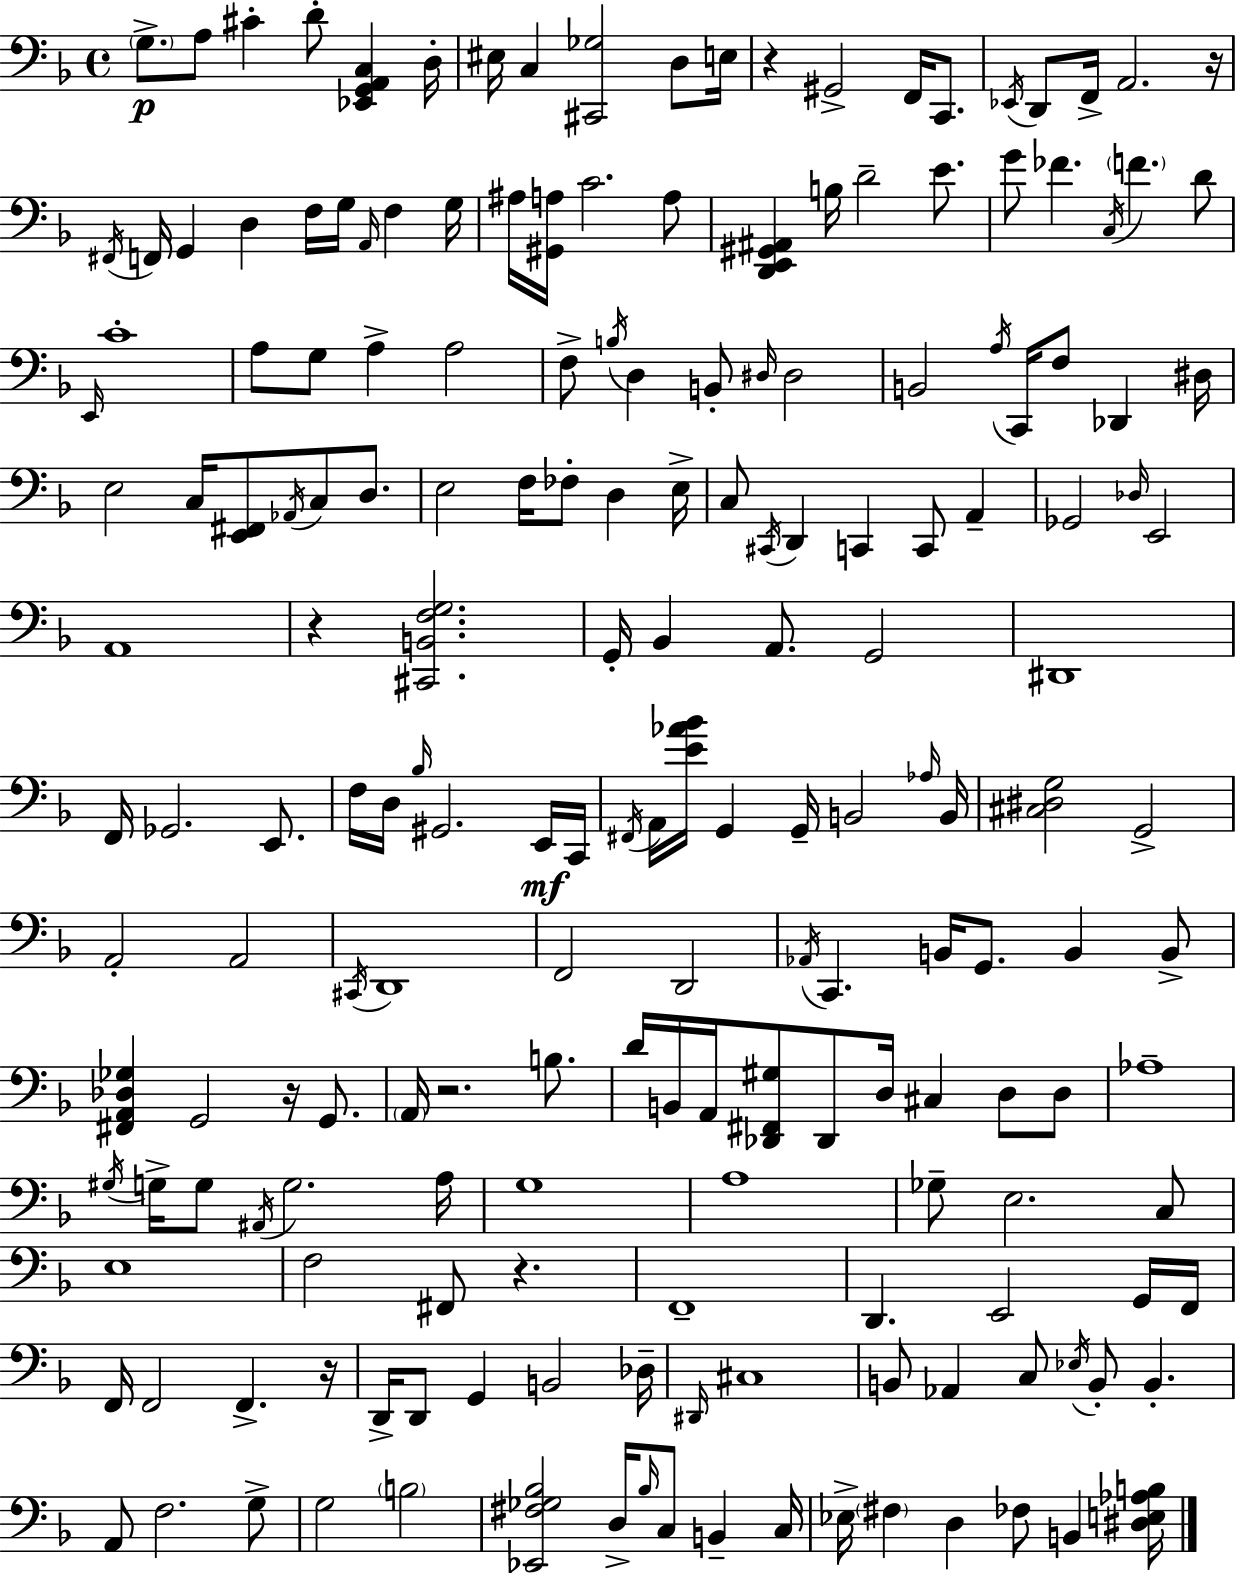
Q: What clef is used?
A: bass